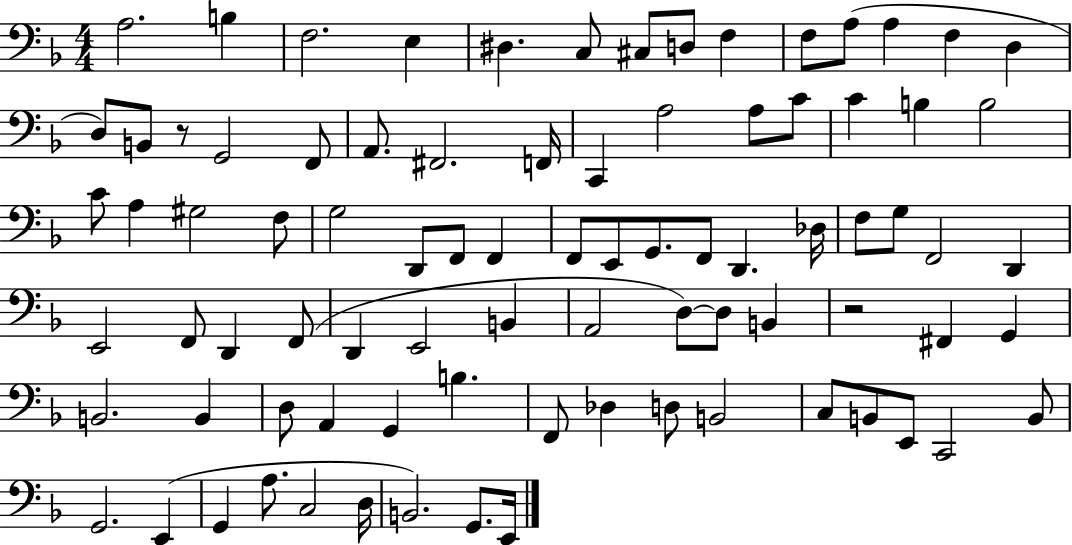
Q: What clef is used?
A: bass